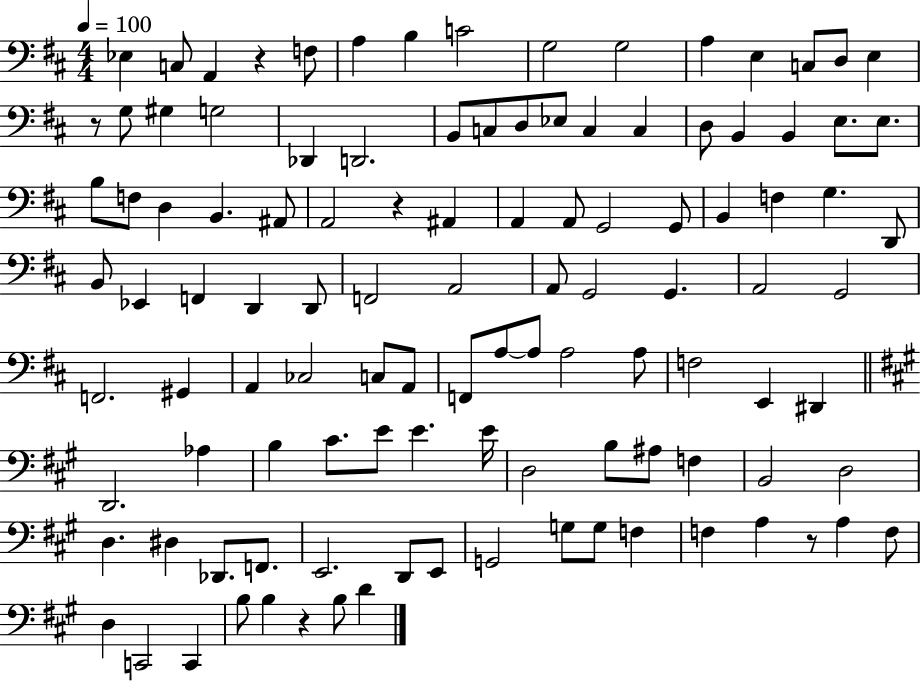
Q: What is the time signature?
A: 4/4